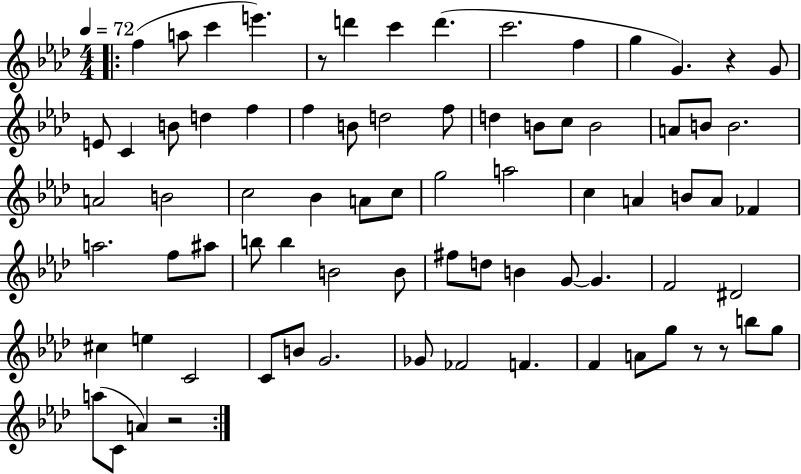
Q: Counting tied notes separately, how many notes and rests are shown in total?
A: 77